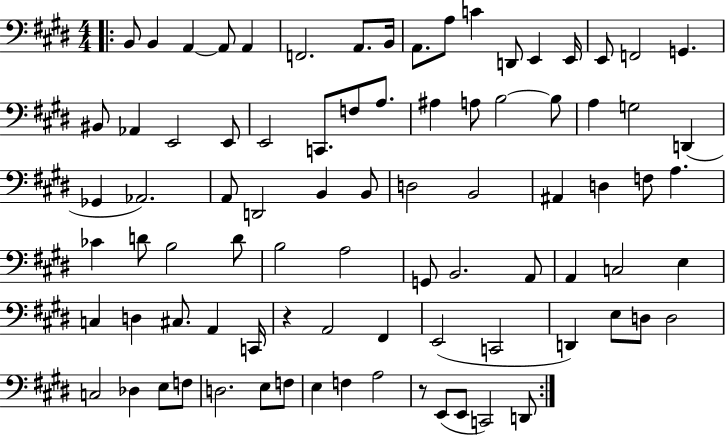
B2/e B2/q A2/q A2/e A2/q F2/h. A2/e. B2/s A2/e. A3/e C4/q D2/e E2/q E2/s E2/e F2/h G2/q. B#2/e Ab2/q E2/h E2/e E2/h C2/e. F3/e A3/e. A#3/q A3/e B3/h B3/e A3/q G3/h D2/q Gb2/q Ab2/h. A2/e D2/h B2/q B2/e D3/h B2/h A#2/q D3/q F3/e A3/q. Cb4/q D4/e B3/h D4/e B3/h A3/h G2/e B2/h. A2/e A2/q C3/h E3/q C3/q D3/q C#3/e. A2/q C2/s R/q A2/h F#2/q E2/h C2/h D2/q E3/e D3/e D3/h C3/h Db3/q E3/e F3/e D3/h. E3/e F3/e E3/q F3/q A3/h R/e E2/e E2/e C2/h D2/e